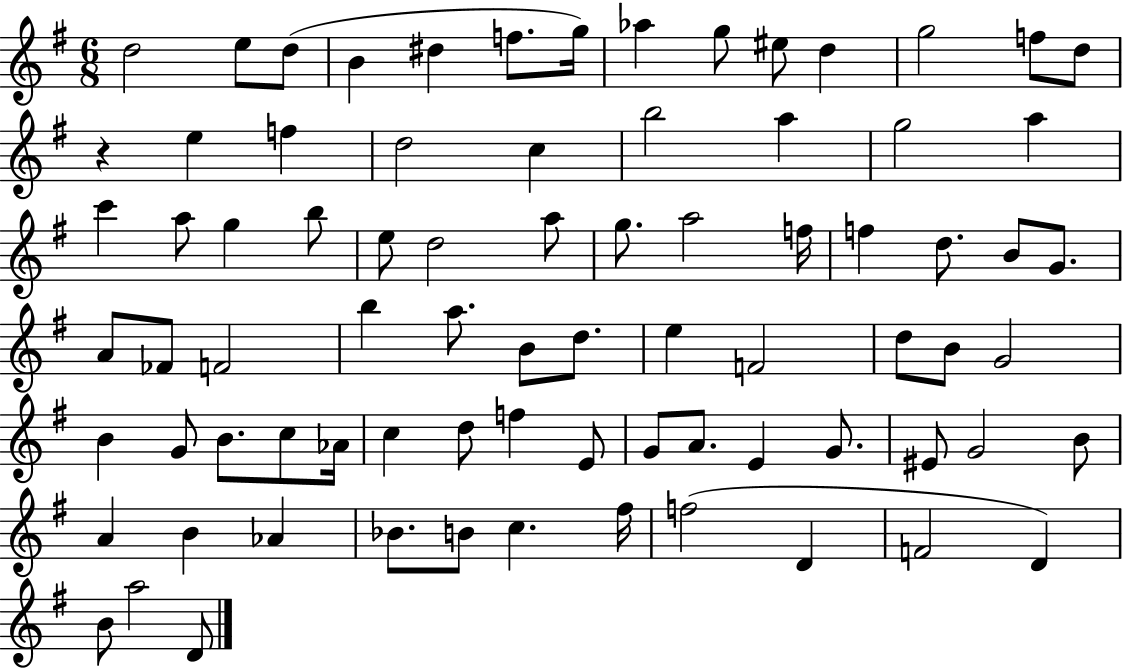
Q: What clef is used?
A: treble